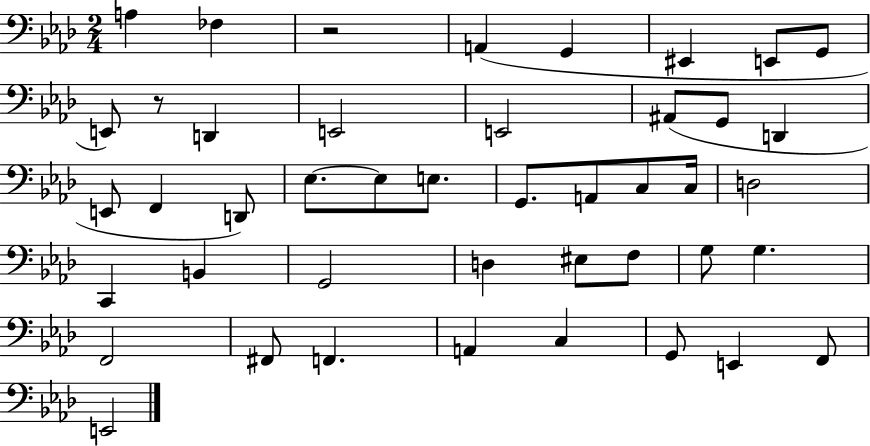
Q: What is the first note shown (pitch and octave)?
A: A3